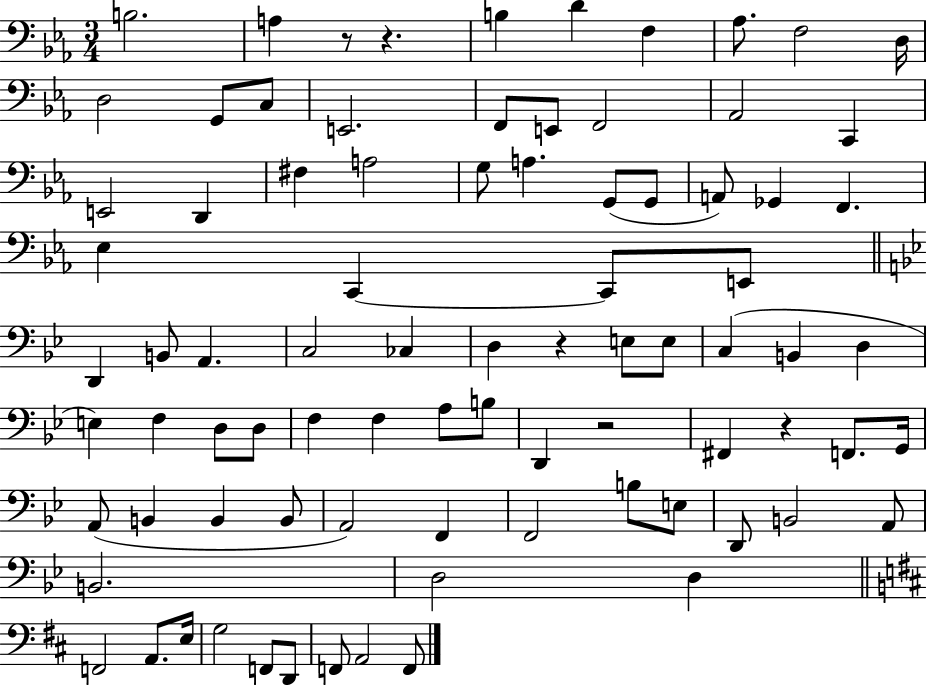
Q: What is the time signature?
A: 3/4